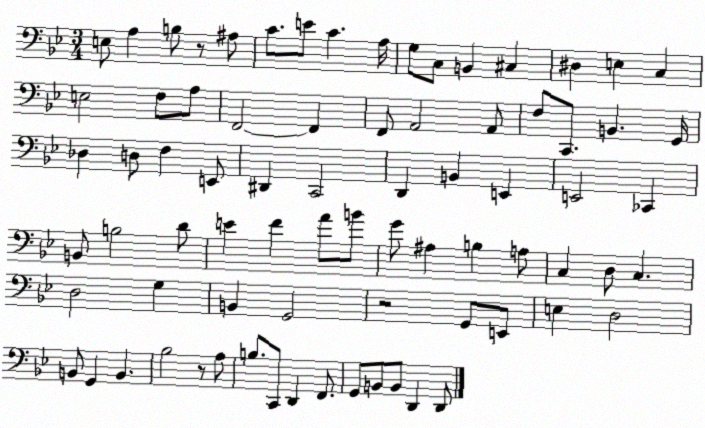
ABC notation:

X:1
T:
M:3/4
L:1/8
K:Bb clef=bass
=E, A,2 =B, z ^A, | C3/2 =E C3 A,/2 | G, C, =B,,2 ^C,2 | ^D,2 =E,2 C,2 |
=E,4 F, A, | F,,4- F,,2 | F,, A,,4 A,, | F, C,,3/2 =B,,3 G,,/2 |
_D,2 =D, F,2 =E,, | ^D,,2 C,,4 | D,,2 =B,,2 =E,,2 | =E,,4 _C,,2 |
=B,, =B,4 D | =E2 F2 A =B | G ^A,2 =B,2 =A, | C,2 D, C,3 |
D,4 G,2 | =B,,2 G,,4 | z4 G,, =E,, | =E,2 D,4 |
=B,, G,,2 =B,,3 | B,4 z A, | =B,3/2 C,, D,,2 F,,3/2 | G,, =B,, =B,, D,,2 D,, |]